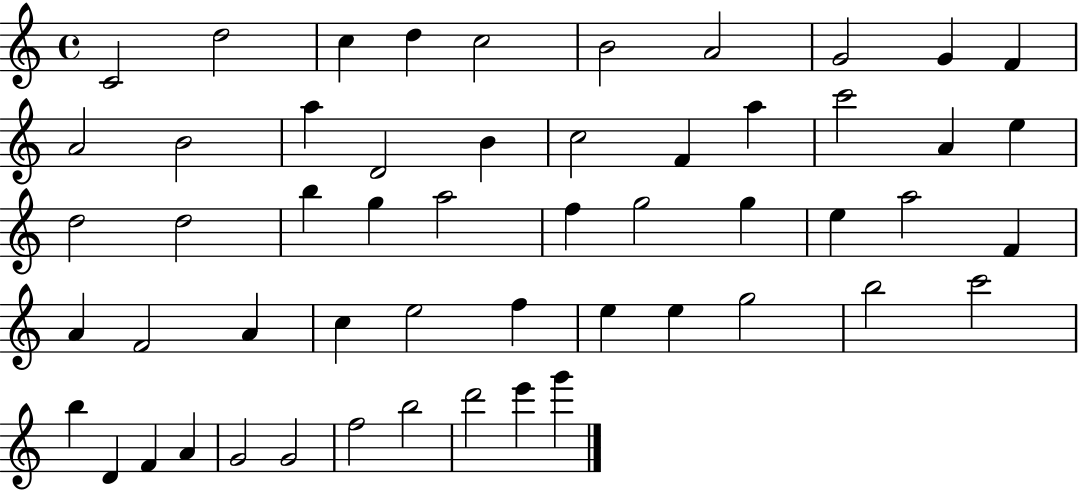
{
  \clef treble
  \time 4/4
  \defaultTimeSignature
  \key c \major
  c'2 d''2 | c''4 d''4 c''2 | b'2 a'2 | g'2 g'4 f'4 | \break a'2 b'2 | a''4 d'2 b'4 | c''2 f'4 a''4 | c'''2 a'4 e''4 | \break d''2 d''2 | b''4 g''4 a''2 | f''4 g''2 g''4 | e''4 a''2 f'4 | \break a'4 f'2 a'4 | c''4 e''2 f''4 | e''4 e''4 g''2 | b''2 c'''2 | \break b''4 d'4 f'4 a'4 | g'2 g'2 | f''2 b''2 | d'''2 e'''4 g'''4 | \break \bar "|."
}